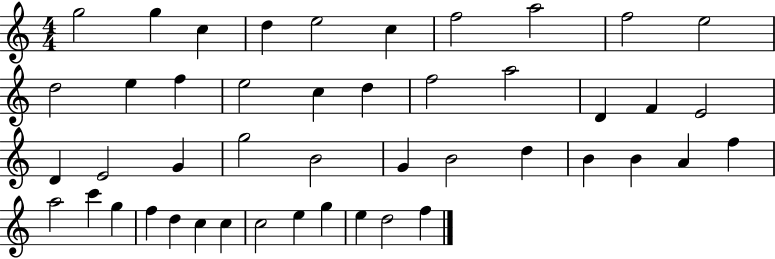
{
  \clef treble
  \numericTimeSignature
  \time 4/4
  \key c \major
  g''2 g''4 c''4 | d''4 e''2 c''4 | f''2 a''2 | f''2 e''2 | \break d''2 e''4 f''4 | e''2 c''4 d''4 | f''2 a''2 | d'4 f'4 e'2 | \break d'4 e'2 g'4 | g''2 b'2 | g'4 b'2 d''4 | b'4 b'4 a'4 f''4 | \break a''2 c'''4 g''4 | f''4 d''4 c''4 c''4 | c''2 e''4 g''4 | e''4 d''2 f''4 | \break \bar "|."
}